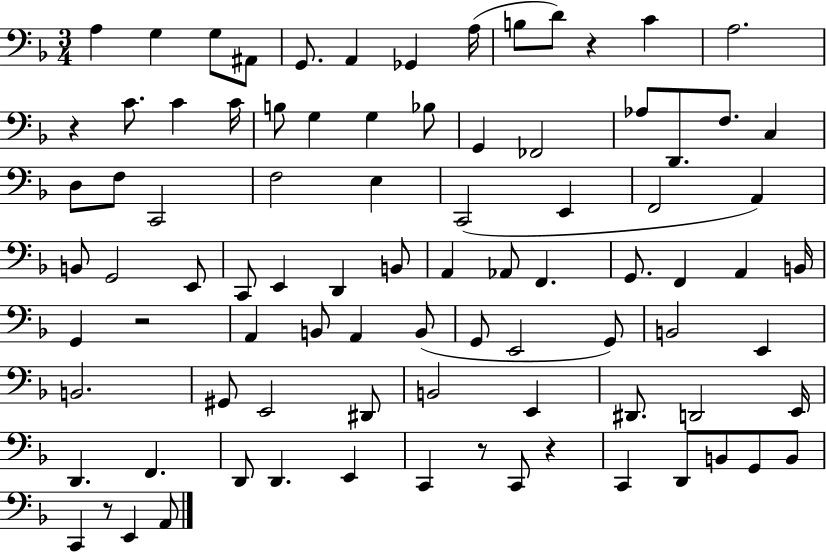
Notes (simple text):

A3/q G3/q G3/e A#2/e G2/e. A2/q Gb2/q A3/s B3/e D4/e R/q C4/q A3/h. R/q C4/e. C4/q C4/s B3/e G3/q G3/q Bb3/e G2/q Fb2/h Ab3/e D2/e. F3/e. C3/q D3/e F3/e C2/h F3/h E3/q C2/h E2/q F2/h A2/q B2/e G2/h E2/e C2/e E2/q D2/q B2/e A2/q Ab2/e F2/q. G2/e. F2/q A2/q B2/s G2/q R/h A2/q B2/e A2/q B2/e G2/e E2/h G2/e B2/h E2/q B2/h. G#2/e E2/h D#2/e B2/h E2/q D#2/e. D2/h E2/s D2/q. F2/q. D2/e D2/q. E2/q C2/q R/e C2/e R/q C2/q D2/e B2/e G2/e B2/e C2/q R/e E2/q A2/e